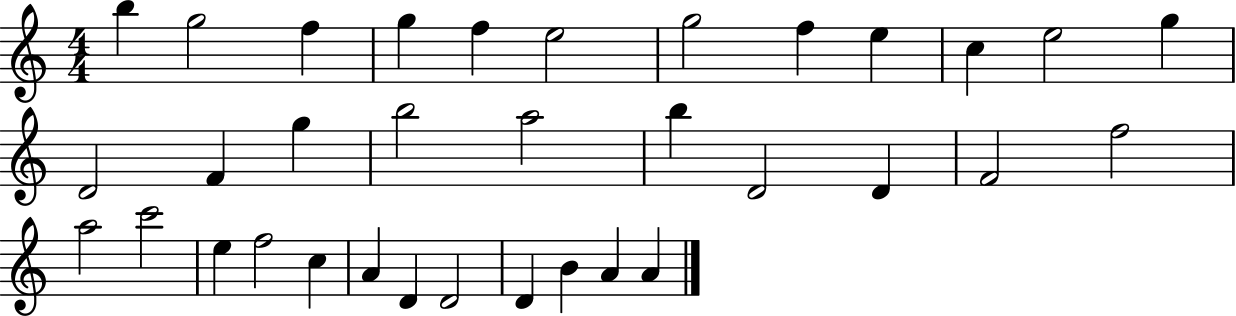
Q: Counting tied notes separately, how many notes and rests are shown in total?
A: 34